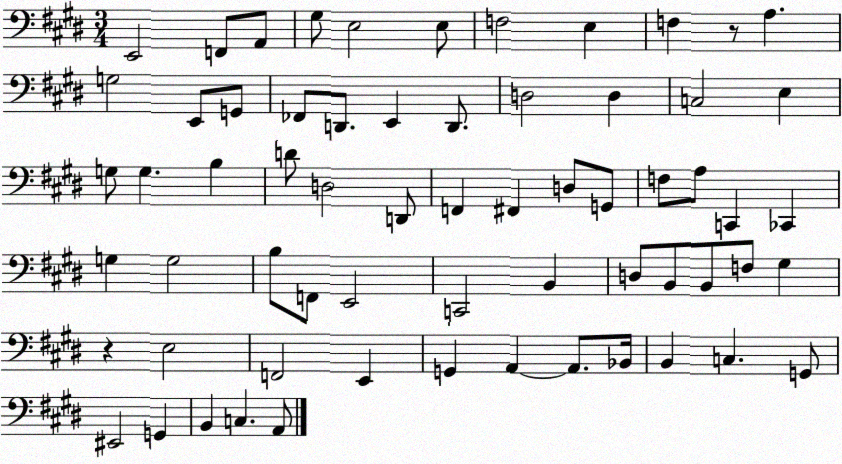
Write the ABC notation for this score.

X:1
T:
M:3/4
L:1/8
K:E clef=bass
E,,4 =F,, A,, | G, E,4 E, | =F,4 E,2 | =F,2 z A,3 |
=G,4 E,, =G,, | _F,, =D,,3/2 E,,2 =D,,3/2 | =D,4 =D,2 | =C,4 E,2 |
=G, =G,3 B,2 | =D =D,4 =D,, | =F,,2 ^F,,2 =D, =G,, | =F, A, =C,,2 _C,,2 |
=G,2 =G,4 | B, =F,, E,,4 | =C,,4 B,,2 | =D, B,, B,, =F, G,2 |
z2 E,4 | =F,,4 E,,2 | =G,,2 A,,2- A,,3/2 _B,,/2 | B,,2 =C,3 =G,, |
^E,,4 =G,,2 | B,,2 =C,3 A,, |]